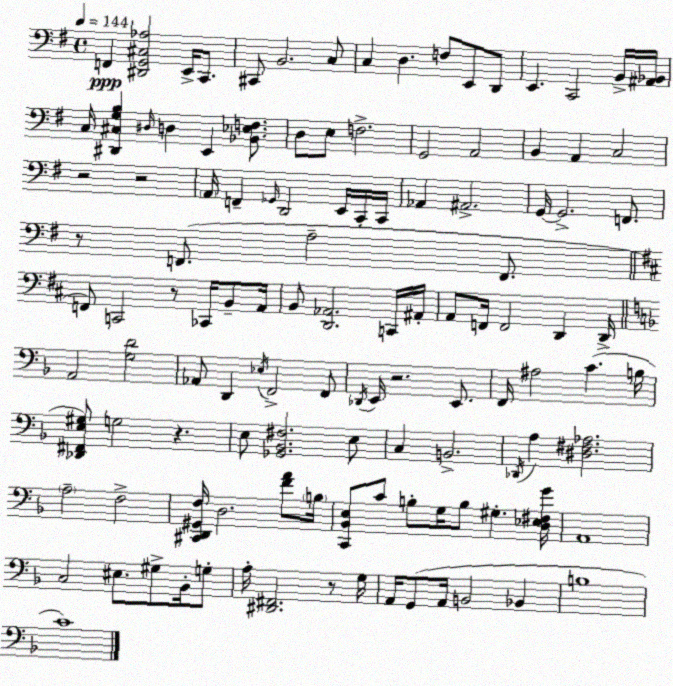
X:1
T:
M:C
L:1/8
Q:1/4=144
K:Em clef=bass
!ppp!=F,,2 [^D,,G,,^C,_A,]4 !accent!E,,/2 =C,,3/2 | ^C,, B,,6 =C, | C,2 D,3 =F, E,, D,, | E,,3 C,,4 !accent!B,,/2 [^A,,_B,,]/2 |
C,/2 [^D,,^C,G,B,]2 {^D,/2} =D,2 E,,2 [_B,,_E,=F,]3/2 | D, E, !accent!=F,6 | G,,4 A,,4 | B,,2 A,,2 C,4 |
z4 z4 | A,,/2 !tenuto!=F,,2 {_G,,/2} D,,4 E,,/2 .C,,/2 C,,/2 | _A,,2 !accent!^A,,6 | G,,/2- !accent!G,,6 =F,,3/2 |
z (=F,,3/2 !tenuto!A,4 =F,,3/2 ||
K:D clef=bass
=F,,) =C,,4 z _C,,/2 !tenuto!B,, A,,/2 | B,, [D,,_A,,]6 =C,,/2 .^A,,/2 | A,, =F,,/2 =F,,4 D,,2 !accent!D,,/2 ||
K:Dm clef=bass
A,,4 [G,D]4 | _A,, D,,2 {/_E,/2} !accent!F,,4 F,, | {/_D,,/2} E,,/2 z6 E,,3/2 | F,,/2 ^A,4 (C3 =B,/2 |
[_D,,^F,,E,^G,]) =G,4 z3 | E, [_G,,B,,^F,]6 E, | C,2 !accent!=B,,6 | {/_D,,/2} A,2 [^D,^F,_A,]6 |
!tenuto!A,4 !accent!F,4 | [^C,,D,,^G,,F,]/2 D,6 [FA] =B,/2 | [C,,B,,E,] C .=B, G,/2 =B, .^G,3 [D,_E,^F,=G]/2 | A,,8 |
C,4 ^E,3/2 !accent!^G, .B,,/2 .=G, | .A,/2 [^D,,^F,,]6 z G,/2 | A,,/2 (G,, A,,/2 =B,,4 _B,,2 | =B,8 |
C8) |]